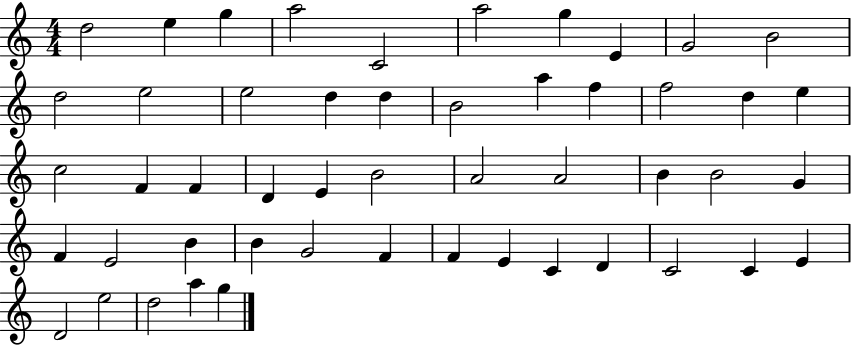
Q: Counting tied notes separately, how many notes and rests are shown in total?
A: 50